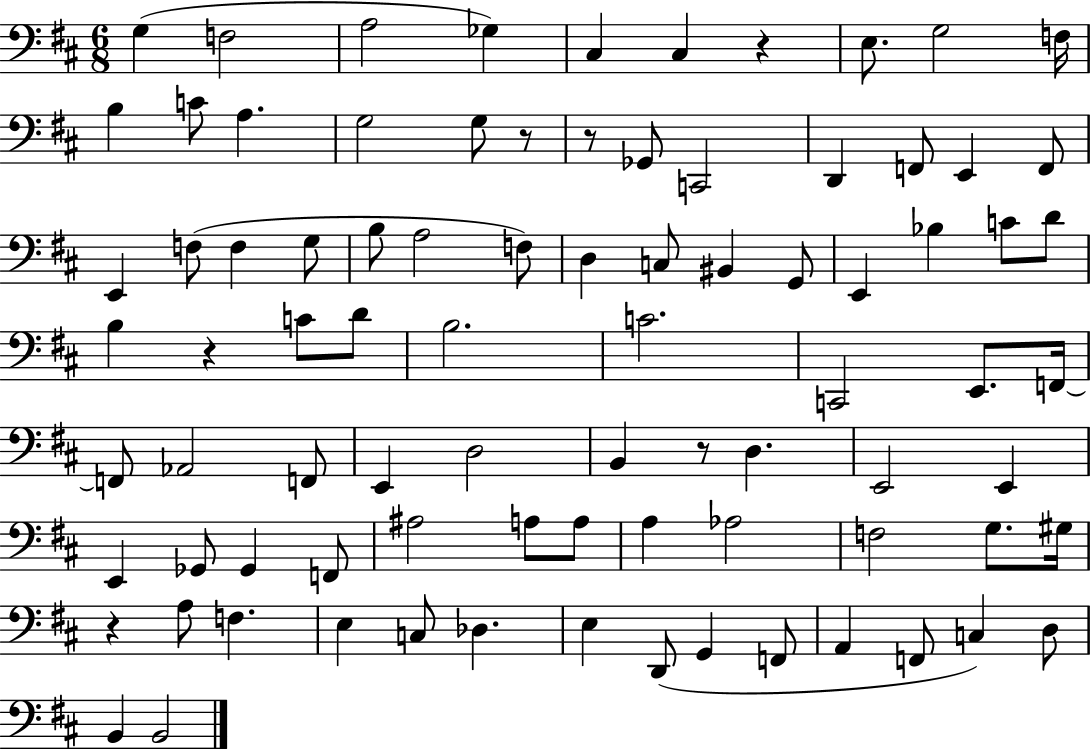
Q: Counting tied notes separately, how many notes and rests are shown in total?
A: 85